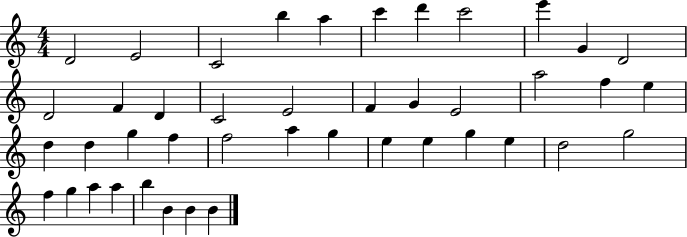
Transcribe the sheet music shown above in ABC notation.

X:1
T:
M:4/4
L:1/8
K:C
D4 E4 | C4 b2 a2 | c'2 d'2 c'4 | e'2 G2 D4 |
D4 F2 D2 | C4 E4 | F2 G2 E4 | a4 f2 e2 |
d2 d2 g2 f2 | f4 a2 g2 | e2 e2 g2 e2 | d4 g4 |
f2 g2 a2 a2 | b2 B2 B2 B2 |]